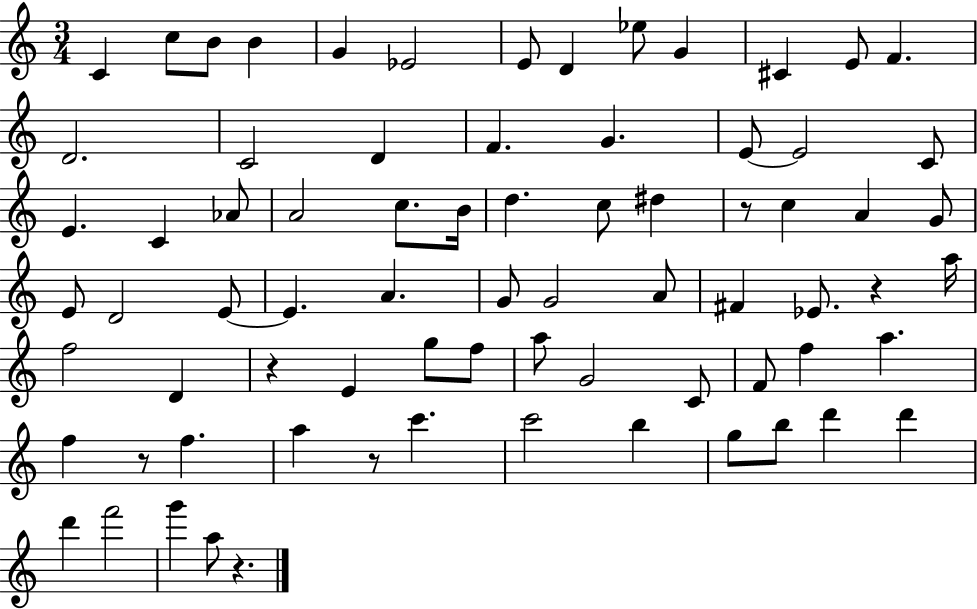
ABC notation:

X:1
T:
M:3/4
L:1/8
K:C
C2 c B B2 | G2 _E4 | E D2 _e G2 | ^C2 E F3 |
D6 | C4 D2 | F3 G3 | E- E4 C |
E3 C2 _A | A4 c3/2 B/2 | d3 c ^d2 | z c2 A2 G |
E D4 E- | E3 A3 | G G4 A | ^F2 _E3/2 z2 a/2 |
f4 D2 | z2 E2 g f | a G4 C | F f2 a3 |
f2 z f3 | a2 z c'3 | c'4 b2 | g b d'2 d'2 |
d'2 f'4 | g'2 a z3 |]